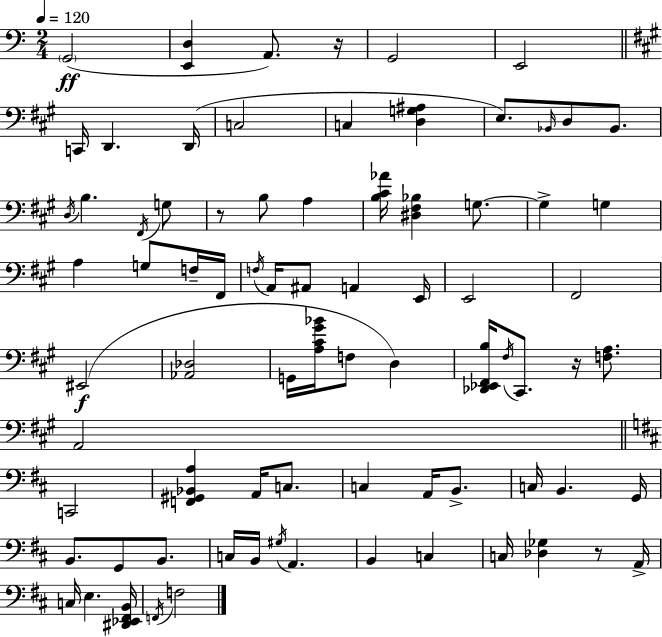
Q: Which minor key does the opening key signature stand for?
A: A minor